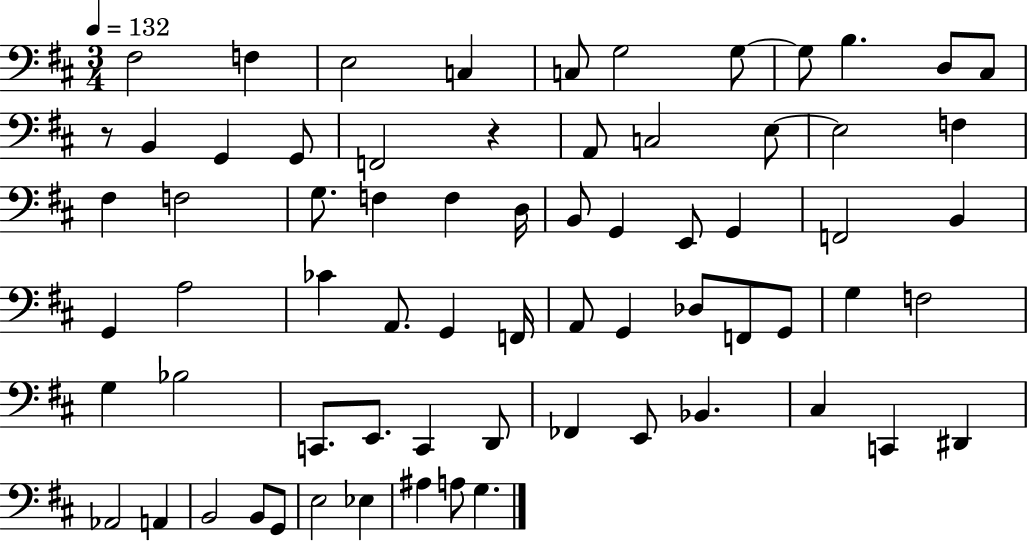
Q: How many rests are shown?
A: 2